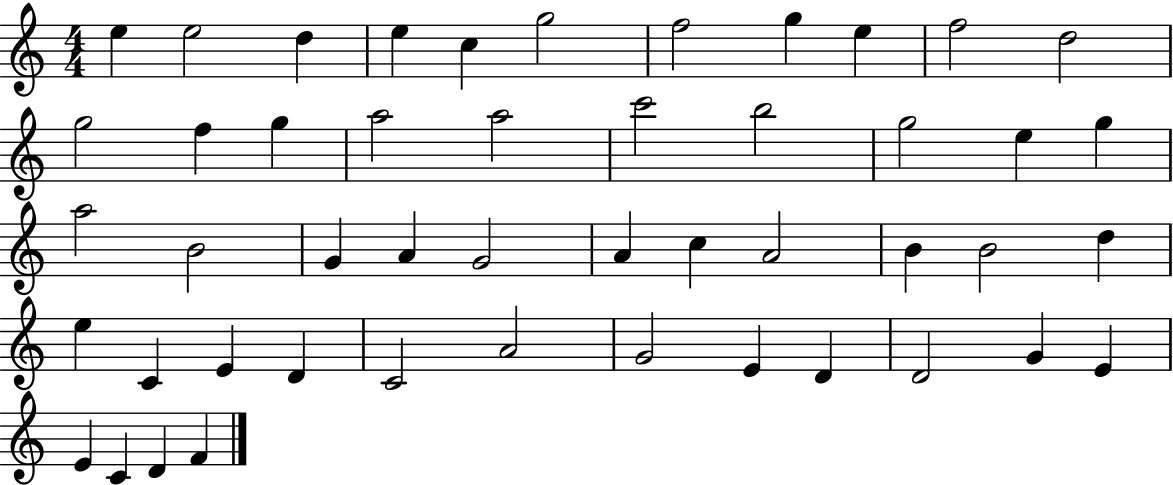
E5/q E5/h D5/q E5/q C5/q G5/h F5/h G5/q E5/q F5/h D5/h G5/h F5/q G5/q A5/h A5/h C6/h B5/h G5/h E5/q G5/q A5/h B4/h G4/q A4/q G4/h A4/q C5/q A4/h B4/q B4/h D5/q E5/q C4/q E4/q D4/q C4/h A4/h G4/h E4/q D4/q D4/h G4/q E4/q E4/q C4/q D4/q F4/q